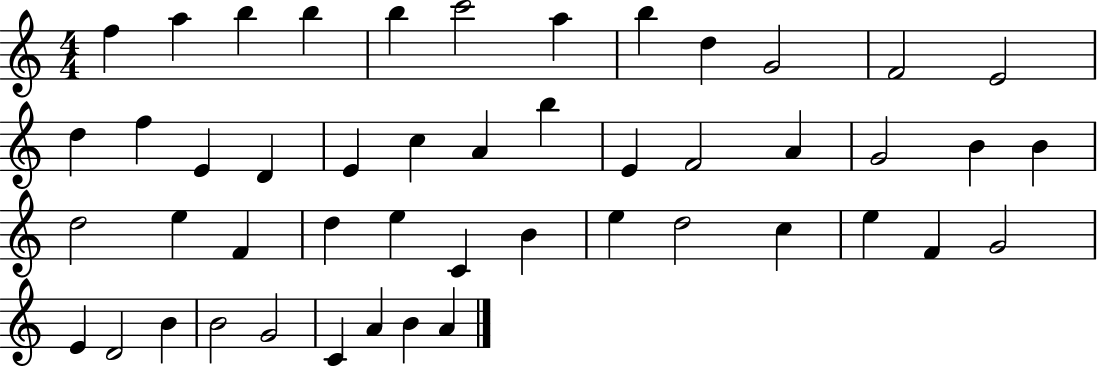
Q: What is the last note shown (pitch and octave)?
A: A4